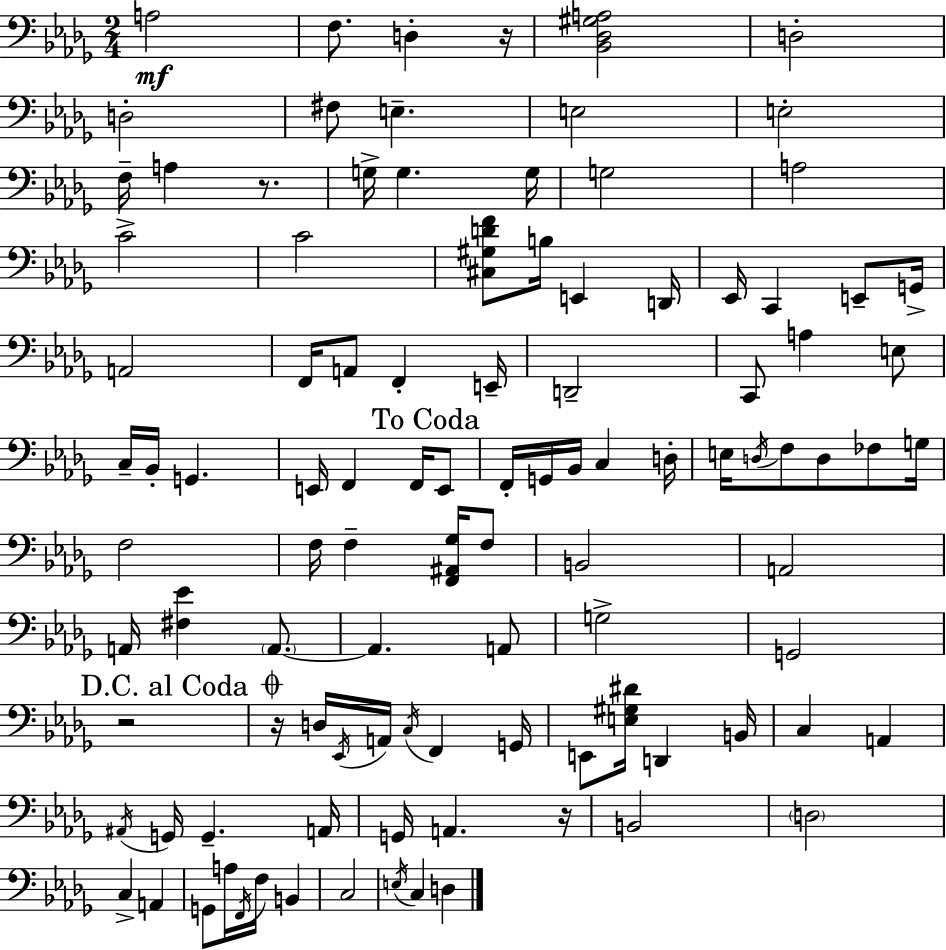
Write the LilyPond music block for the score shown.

{
  \clef bass
  \numericTimeSignature
  \time 2/4
  \key bes \minor
  a2\mf | f8. d4-. r16 | <bes, des gis a>2 | d2-. | \break d2-. | fis8 e4.-- | e2 | e2-. | \break f16-- a4 r8. | g16-> g4. g16 | g2 | a2 | \break c'2-> | c'2 | <cis gis d' f'>8 b16 e,4 d,16 | ees,16 c,4 e,8-- g,16-> | \break a,2 | f,16 a,8 f,4-. e,16-- | d,2-- | c,8 a4 e8 | \break c16-- bes,16-. g,4. | e,16 f,4 f,16 e,8 | \once \override Score.RehearsalMark.break-visibility = #begin-of-line-invisible \once \override Score.RehearsalMark.self-alignment-X = #RIGHT \mark "To Coda" f,16-. g,16 bes,16 c4 d16-. | e16 \acciaccatura { d16 } f8 d8 fes8 g16 | \break f2 | f16 f4-- <f, ais, ges>16 f8 | b,2 | a,2 | \break a,16 <fis ees'>4 \parenthesize a,8.~ | a,4. a,8 | g2-> | g,2 | \break r2 | \once \override Score.RehearsalMark.break-visibility = #begin-of-line-invisible \once \override Score.RehearsalMark.self-alignment-X = #RIGHT \mark "D.C. al Coda" <>^\markup { \musicglyph "scripts.coda" } r16 d16 \acciaccatura { ees,16 } a,16 \acciaccatura { c16 } f,4 g,16 | e,8 <e gis dis'>16 d,4 b,16 | c4 a,4 | \break \acciaccatura { ais,16 } g,16 g,4.-- a,16 | g,16 a,4. r16 | b,2 | \parenthesize d2 | \break c4-> a,4 | g,8 a16 \acciaccatura { f,16 } f16 b,4 | c2 | \acciaccatura { e16 } c4 d4 | \break \bar "|."
}